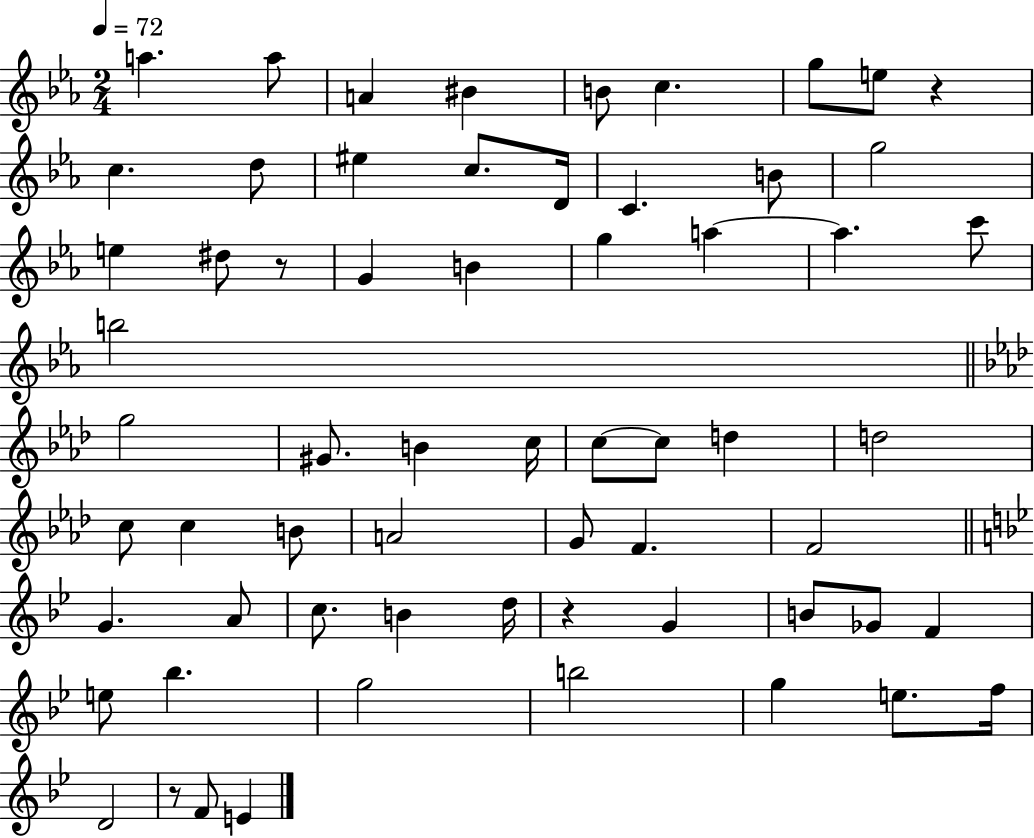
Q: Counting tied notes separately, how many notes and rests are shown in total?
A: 63